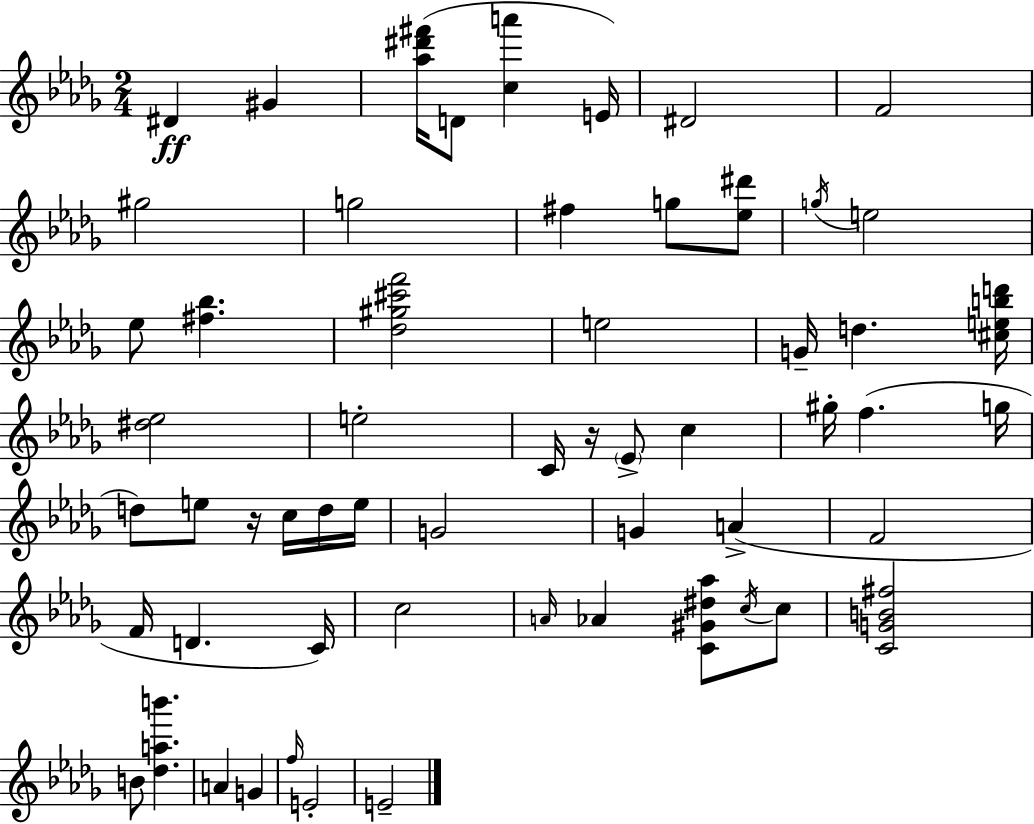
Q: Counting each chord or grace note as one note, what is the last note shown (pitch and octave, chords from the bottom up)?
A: E4